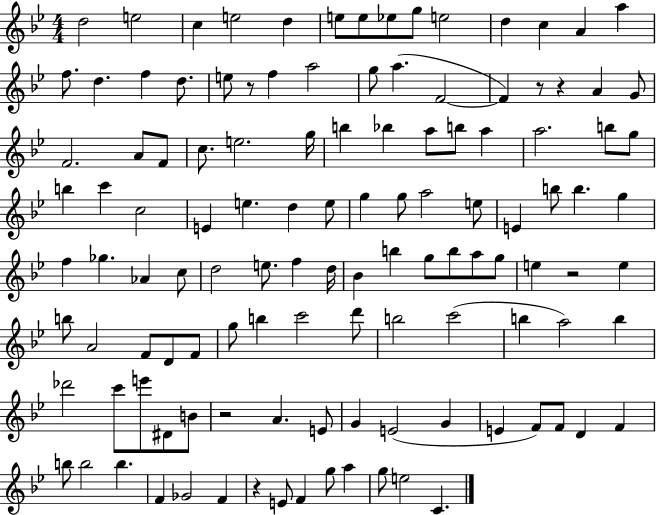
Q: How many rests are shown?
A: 6